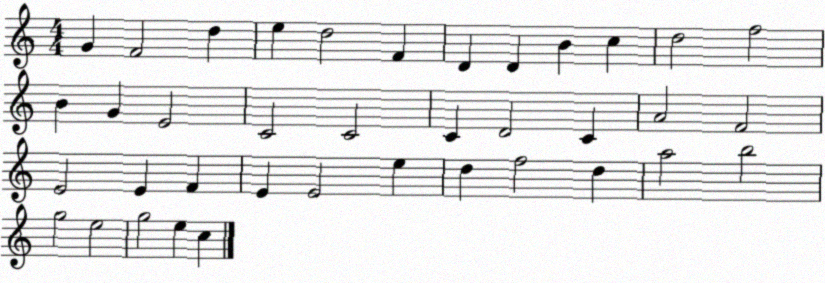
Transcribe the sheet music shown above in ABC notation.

X:1
T:
M:4/4
L:1/8
K:C
G2 F4 d2 | e2 d4 F2 | D2 D2 B2 c2 | d4 f4 |
B2 G2 E4 | C4 C4 | C2 D4 C2 | A4 F4 |
E4 E2 F2 | E2 E4 e2 | d2 f4 d2 | a4 b4 |
g4 e4 | g4 e2 c2 |]